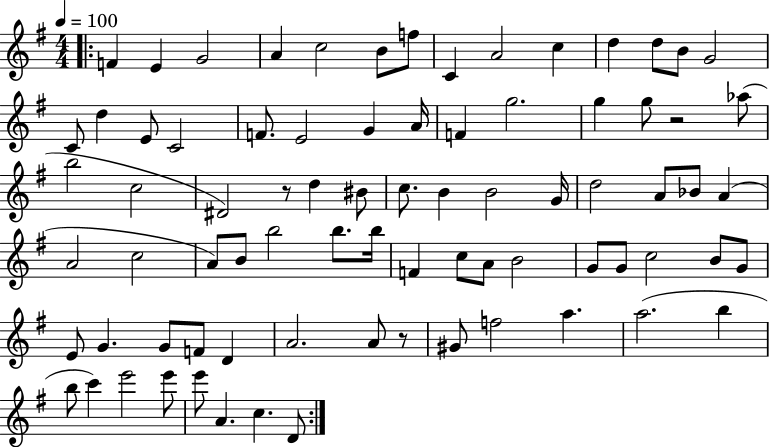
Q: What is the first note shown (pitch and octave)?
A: F4